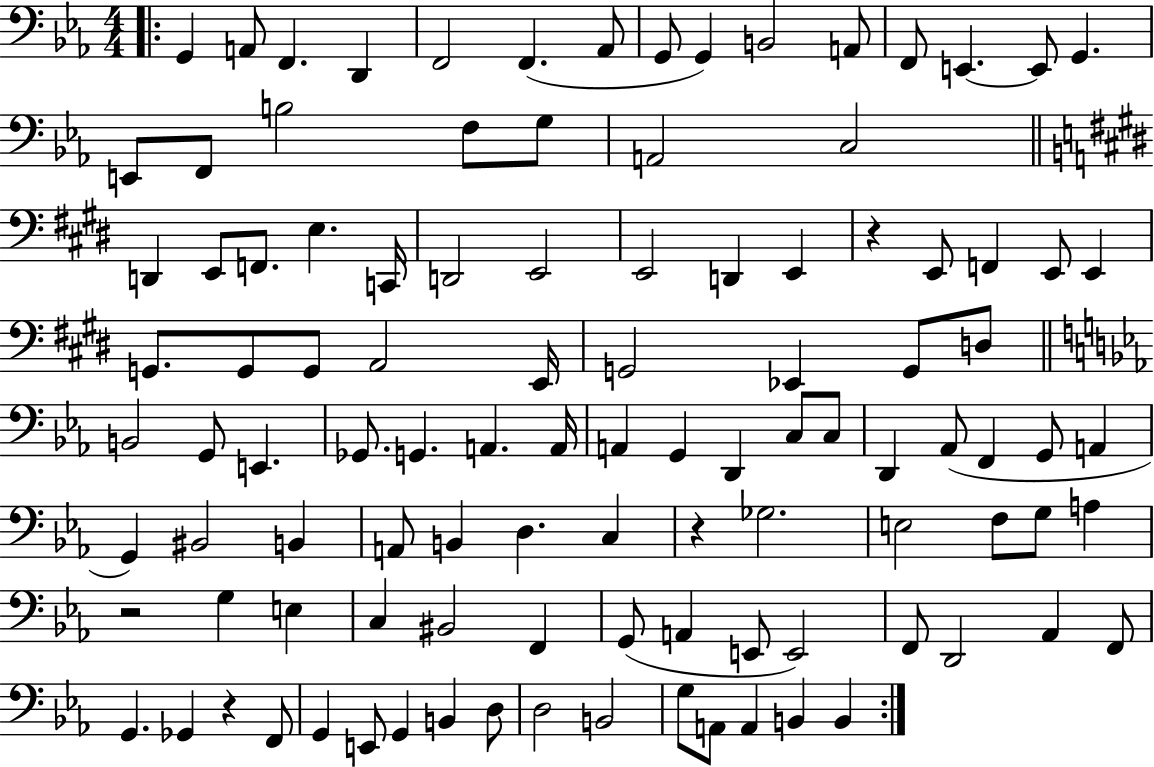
G2/q A2/e F2/q. D2/q F2/h F2/q. Ab2/e G2/e G2/q B2/h A2/e F2/e E2/q. E2/e G2/q. E2/e F2/e B3/h F3/e G3/e A2/h C3/h D2/q E2/e F2/e. E3/q. C2/s D2/h E2/h E2/h D2/q E2/q R/q E2/e F2/q E2/e E2/q G2/e. G2/e G2/e A2/h E2/s G2/h Eb2/q G2/e D3/e B2/h G2/e E2/q. Gb2/e. G2/q. A2/q. A2/s A2/q G2/q D2/q C3/e C3/e D2/q Ab2/e F2/q G2/e A2/q G2/q B#2/h B2/q A2/e B2/q D3/q. C3/q R/q Gb3/h. E3/h F3/e G3/e A3/q R/h G3/q E3/q C3/q B#2/h F2/q G2/e A2/q E2/e E2/h F2/e D2/h Ab2/q F2/e G2/q. Gb2/q R/q F2/e G2/q E2/e G2/q B2/q D3/e D3/h B2/h G3/e A2/e A2/q B2/q B2/q